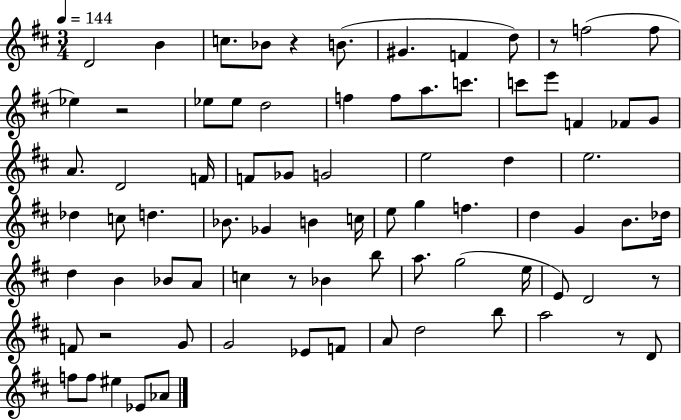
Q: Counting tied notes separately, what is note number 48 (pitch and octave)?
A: B4